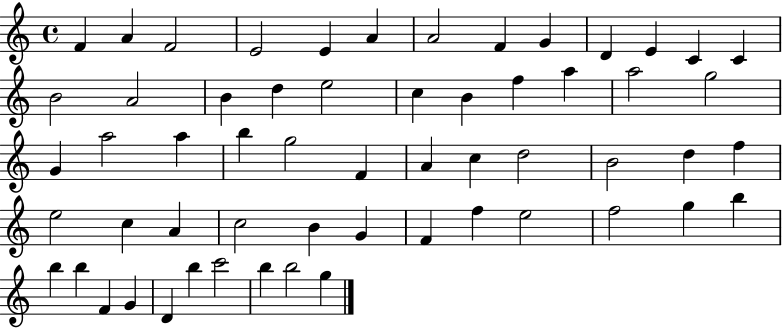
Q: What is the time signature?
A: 4/4